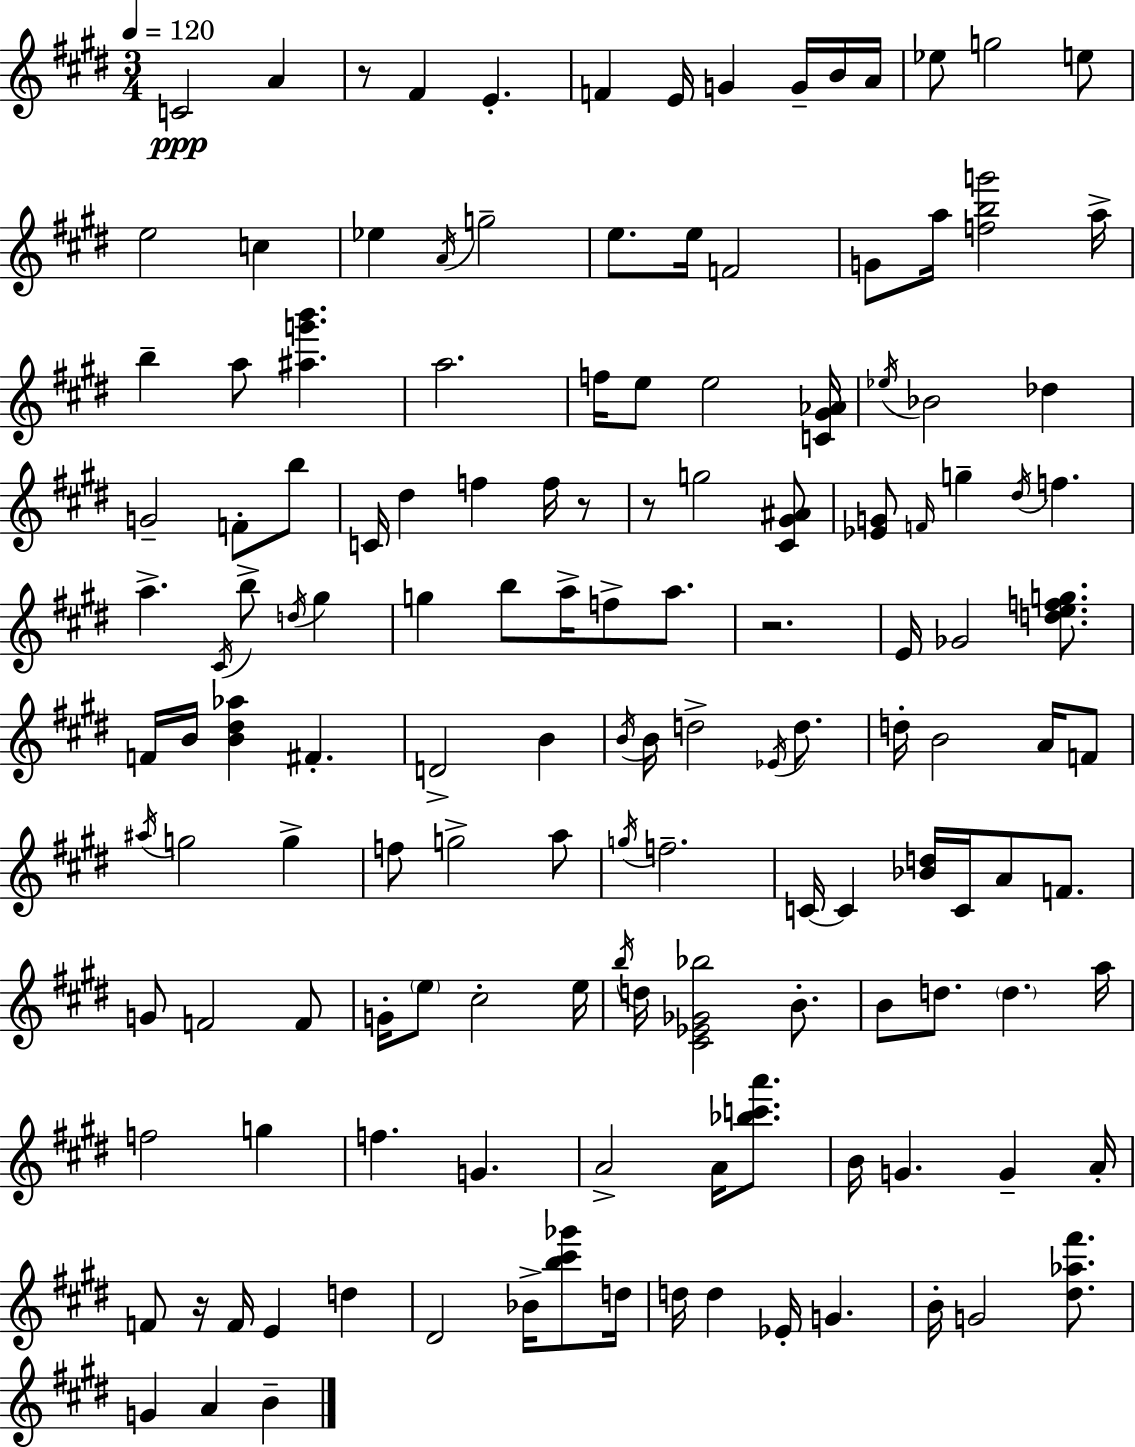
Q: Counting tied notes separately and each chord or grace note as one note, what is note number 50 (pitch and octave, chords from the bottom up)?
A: F5